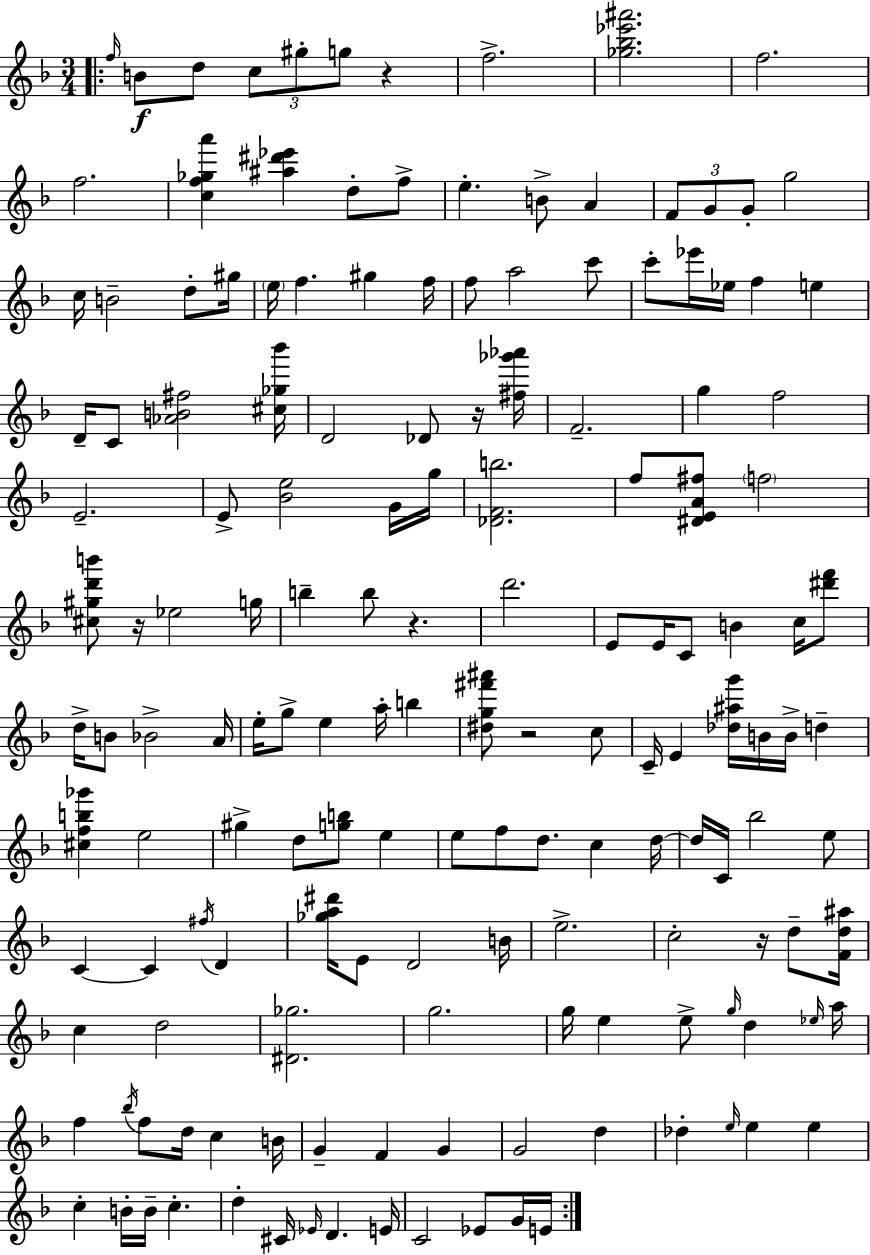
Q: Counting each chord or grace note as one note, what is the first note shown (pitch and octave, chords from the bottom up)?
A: F5